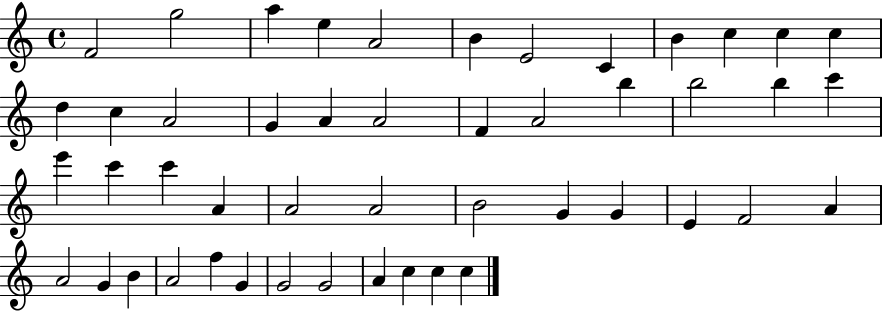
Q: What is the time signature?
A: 4/4